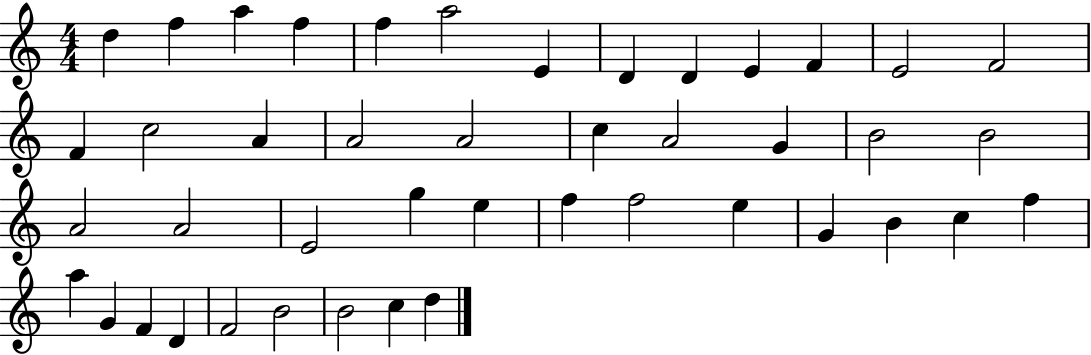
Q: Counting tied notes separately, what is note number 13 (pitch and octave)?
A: F4